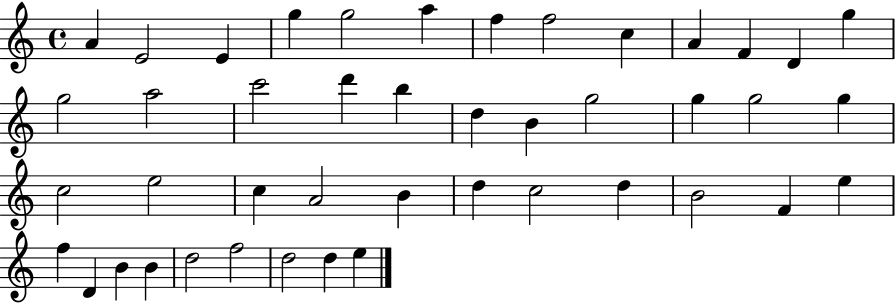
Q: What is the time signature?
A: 4/4